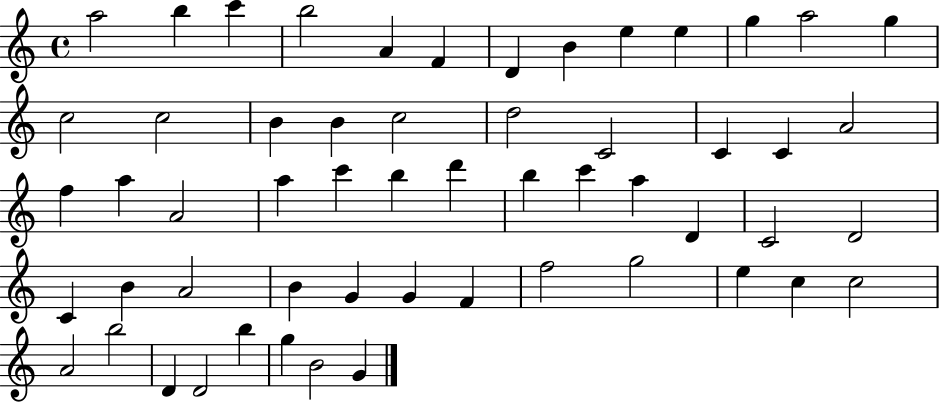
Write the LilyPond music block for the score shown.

{
  \clef treble
  \time 4/4
  \defaultTimeSignature
  \key c \major
  a''2 b''4 c'''4 | b''2 a'4 f'4 | d'4 b'4 e''4 e''4 | g''4 a''2 g''4 | \break c''2 c''2 | b'4 b'4 c''2 | d''2 c'2 | c'4 c'4 a'2 | \break f''4 a''4 a'2 | a''4 c'''4 b''4 d'''4 | b''4 c'''4 a''4 d'4 | c'2 d'2 | \break c'4 b'4 a'2 | b'4 g'4 g'4 f'4 | f''2 g''2 | e''4 c''4 c''2 | \break a'2 b''2 | d'4 d'2 b''4 | g''4 b'2 g'4 | \bar "|."
}